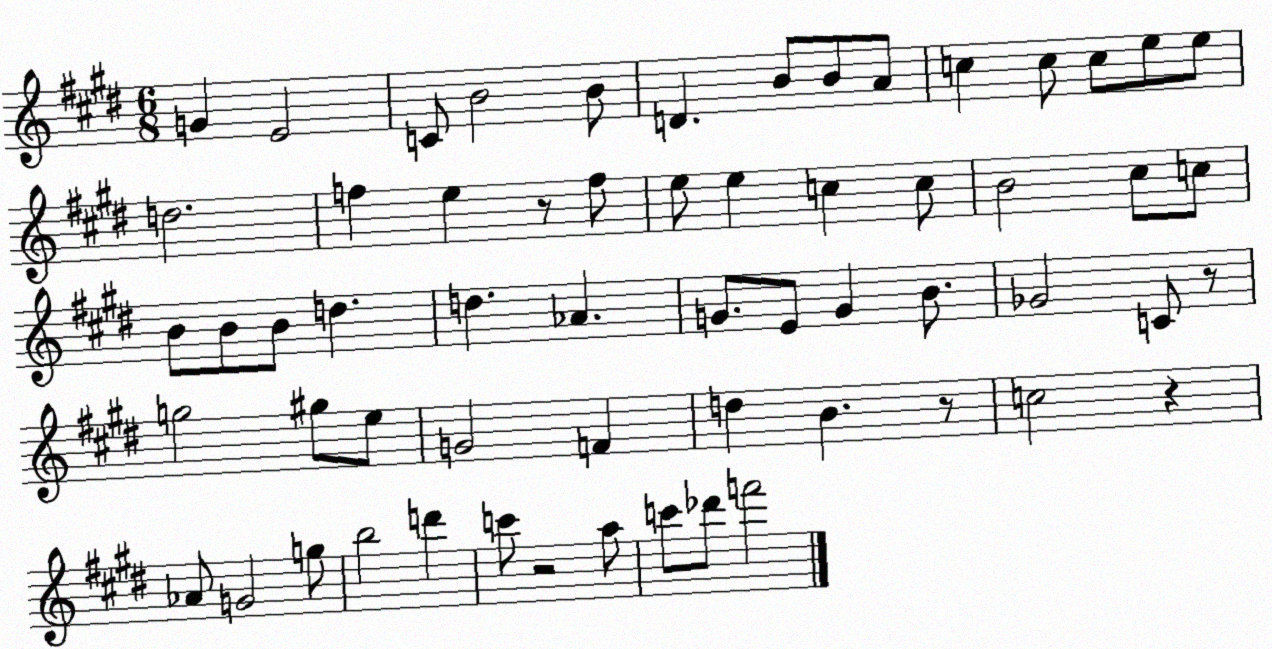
X:1
T:
M:6/8
L:1/8
K:E
=G2 E4 | =C B4 B | =D3 B B A | =c2 =c =c e e |
=d6 | =f2 e2 z =f | e e2 =c2 =c | B4 c =c |
B B B =d3 | =d3 _A3 | =G3/2 E =G2 B3/2 | _G4 =C z |
=g4 ^g e | =G4 =F2 | =d2 B3 z | =c4 z2 |
_A =G4 =g | b4 =d'2 | =c' z4 a | =c' _d' =f'4 |]